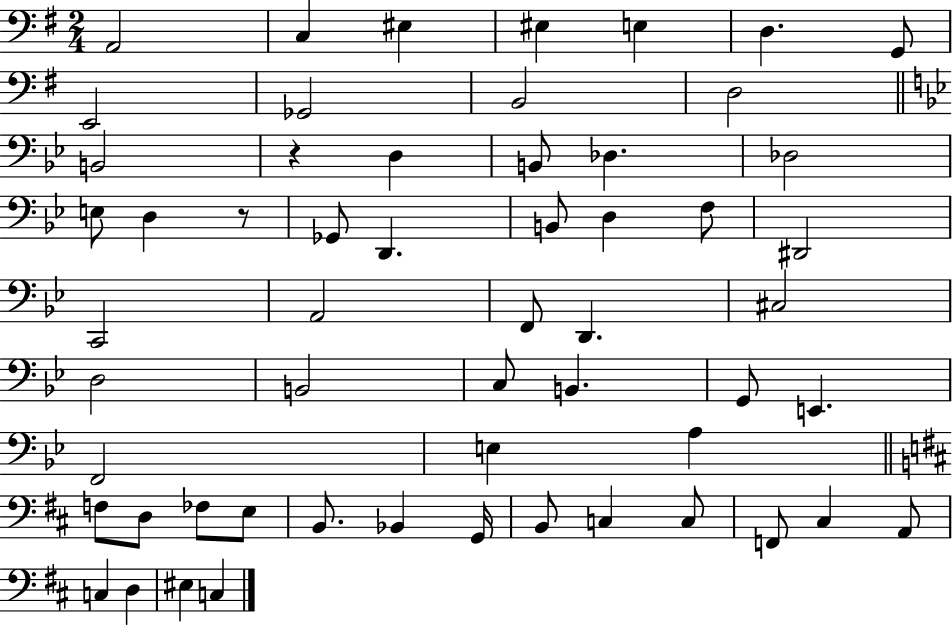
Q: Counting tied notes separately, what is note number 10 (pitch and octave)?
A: B2